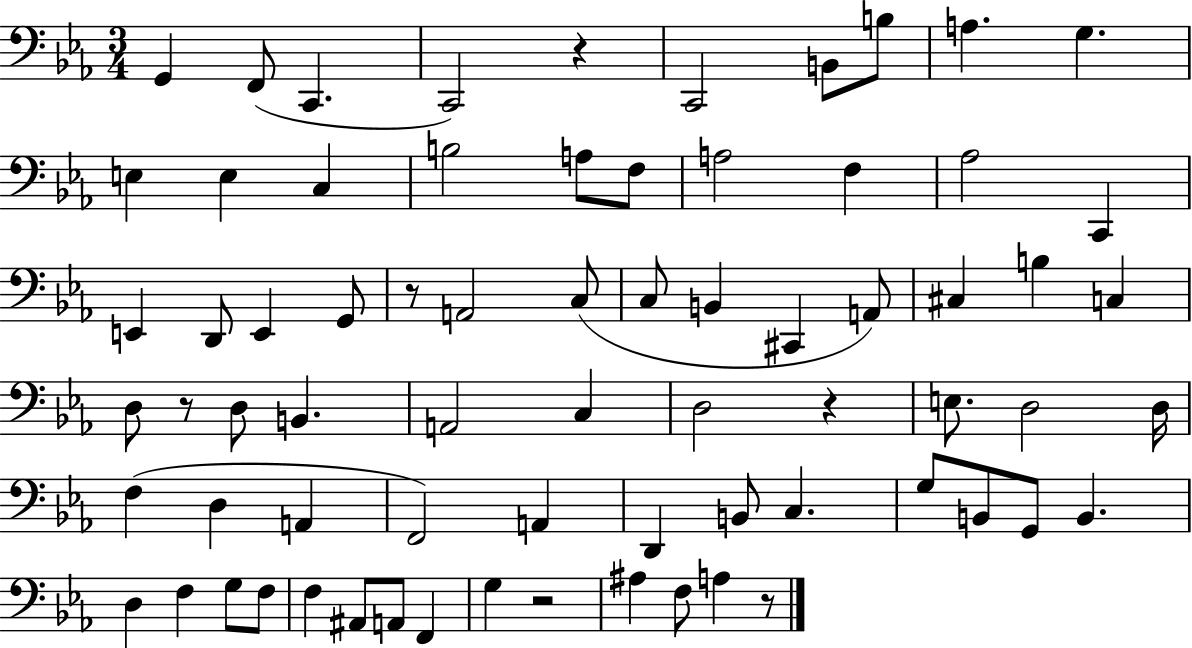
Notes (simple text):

G2/q F2/e C2/q. C2/h R/q C2/h B2/e B3/e A3/q. G3/q. E3/q E3/q C3/q B3/h A3/e F3/e A3/h F3/q Ab3/h C2/q E2/q D2/e E2/q G2/e R/e A2/h C3/e C3/e B2/q C#2/q A2/e C#3/q B3/q C3/q D3/e R/e D3/e B2/q. A2/h C3/q D3/h R/q E3/e. D3/h D3/s F3/q D3/q A2/q F2/h A2/q D2/q B2/e C3/q. G3/e B2/e G2/e B2/q. D3/q F3/q G3/e F3/e F3/q A#2/e A2/e F2/q G3/q R/h A#3/q F3/e A3/q R/e